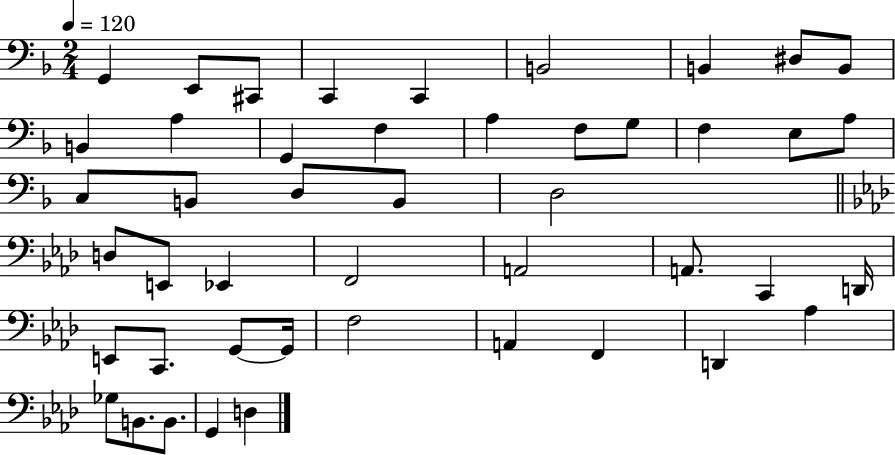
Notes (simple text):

G2/q E2/e C#2/e C2/q C2/q B2/h B2/q D#3/e B2/e B2/q A3/q G2/q F3/q A3/q F3/e G3/e F3/q E3/e A3/e C3/e B2/e D3/e B2/e D3/h D3/e E2/e Eb2/q F2/h A2/h A2/e. C2/q D2/s E2/e C2/e. G2/e G2/s F3/h A2/q F2/q D2/q Ab3/q Gb3/e B2/e. B2/e. G2/q D3/q